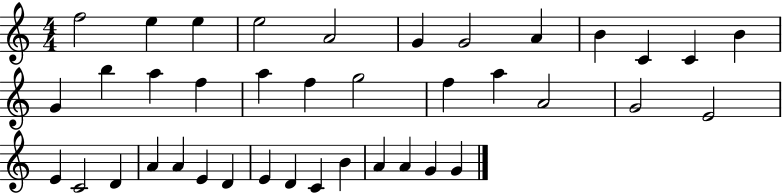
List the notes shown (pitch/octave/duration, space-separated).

F5/h E5/q E5/q E5/h A4/h G4/q G4/h A4/q B4/q C4/q C4/q B4/q G4/q B5/q A5/q F5/q A5/q F5/q G5/h F5/q A5/q A4/h G4/h E4/h E4/q C4/h D4/q A4/q A4/q E4/q D4/q E4/q D4/q C4/q B4/q A4/q A4/q G4/q G4/q